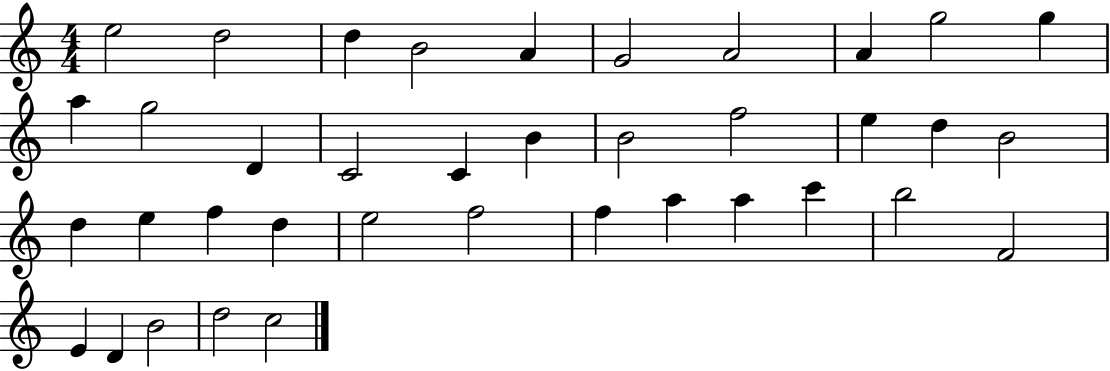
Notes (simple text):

E5/h D5/h D5/q B4/h A4/q G4/h A4/h A4/q G5/h G5/q A5/q G5/h D4/q C4/h C4/q B4/q B4/h F5/h E5/q D5/q B4/h D5/q E5/q F5/q D5/q E5/h F5/h F5/q A5/q A5/q C6/q B5/h F4/h E4/q D4/q B4/h D5/h C5/h